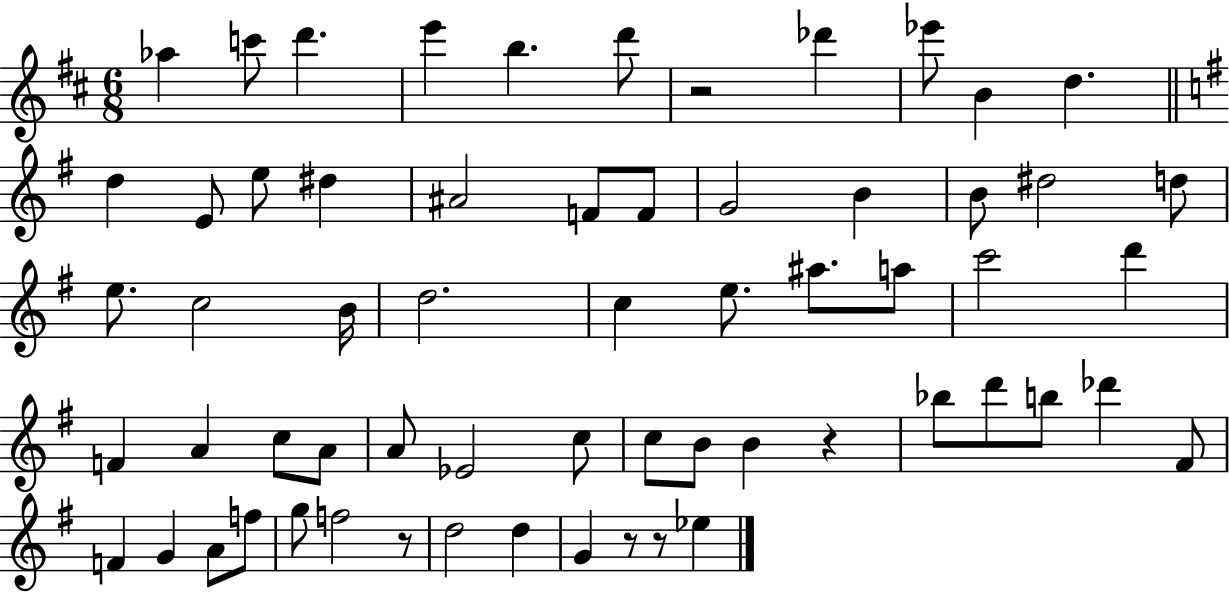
X:1
T:
M:6/8
L:1/8
K:D
_a2 =c' d'3 | e'2 b3 d' | z4 _d'2 | _e' B2 d3 ||
K:G
d2 E e ^d2 | ^A4 =F =F | G4 B2 | B ^d4 =d |
e3/2 c4 B/2 | d6 | c2 e3/2 ^a3/2 =a | c'4 d'2 |
=F2 A2 c A | A _E4 c | c B B2 z2 | _b d' =b _d'2 F |
=F2 G2 A =f | g =f4 z | d4 d2 | G2 z z _e2 |]